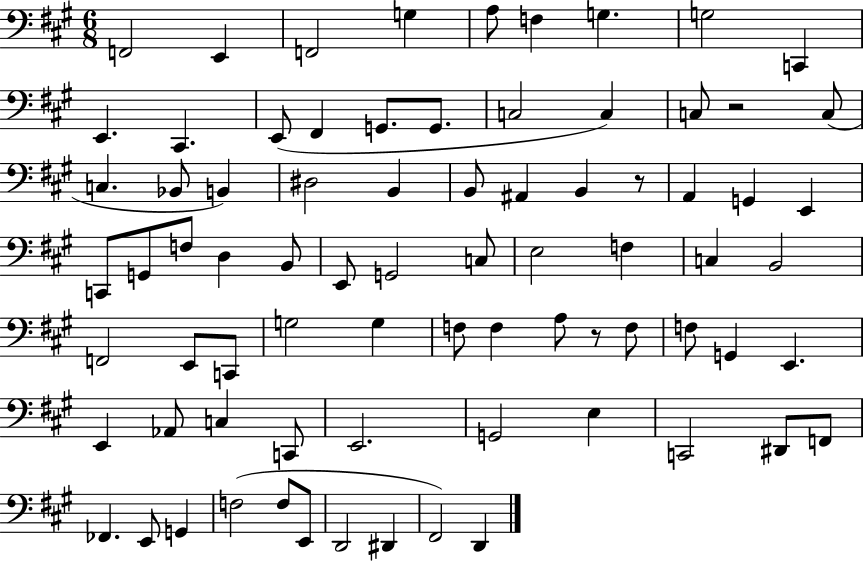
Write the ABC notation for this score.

X:1
T:
M:6/8
L:1/8
K:A clef=bass
=F,,4 E,,2 | =F,,4 =G,2 | A, =F,2 =G,3 | =G,4 =C,,2 |
E,,3 C,,3 | (E,, F,,2 =G,,3/2 =G,,3/2 | =C,4 =C,2) | =C, z4 (=C, |
=C,3 _B,, =B,,2) | ^D,4 B,,2 | B,, ^A,,2 B,,2 z | A,,2 =G,,2 E,,2 |
=C,, =G,, =F, D,2 B,, | E,, =G,,4 =C, | E,4 =F,2 | =C,2 B,,4 |
=F,,4 E,, =C,, | =G,4 =G,2 | =F, =F,2 A, z =F, | =F, =G,,2 E,,3 |
E,,2 _A,, =C,2 =C,, | E,,6 | =G,,4 E,2 | =C,,4 ^D,, =F,, |
_F,,3 E,, =G,,2 | (=F,4 =F, E,, | D,,4 ^D,,2 | F,,4) D,,2 |]